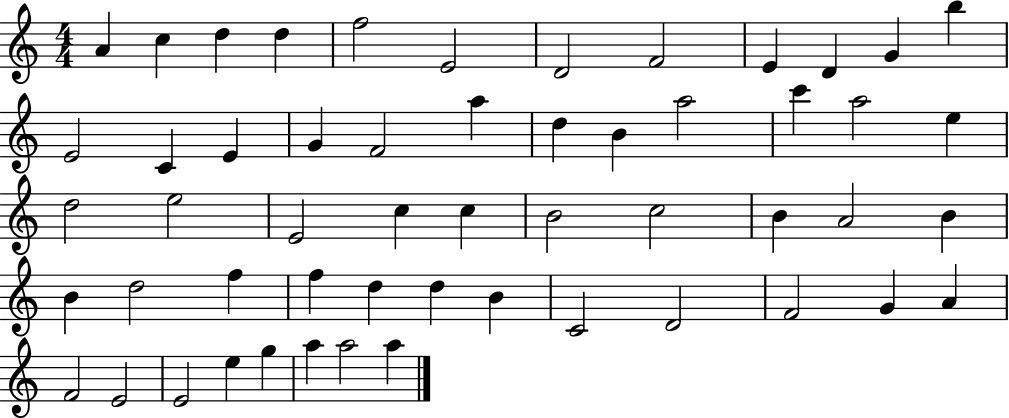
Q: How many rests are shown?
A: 0